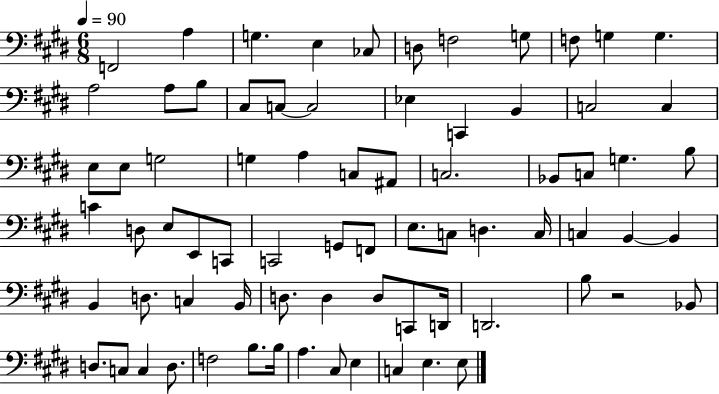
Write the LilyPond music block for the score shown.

{
  \clef bass
  \numericTimeSignature
  \time 6/8
  \key e \major
  \tempo 4 = 90
  f,2 a4 | g4. e4 ces8 | d8 f2 g8 | f8 g4 g4. | \break a2 a8 b8 | cis8 c8~ c2 | ees4 c,4 b,4 | c2 c4 | \break e8 e8 g2 | g4 a4 c8 ais,8 | c2. | bes,8 c8 g4. b8 | \break c'4 d8 e8 e,8 c,8 | c,2 g,8 f,8 | e8. c8 d4. c16 | c4 b,4~ b,4 | \break b,4 d8. c4 b,16 | d8. d4 d8 c,8 d,16 | d,2. | b8 r2 bes,8 | \break d8. c8 c4 d8. | f2 b8. b16 | a4. cis8 e4 | c4 e4. e8 | \break \bar "|."
}